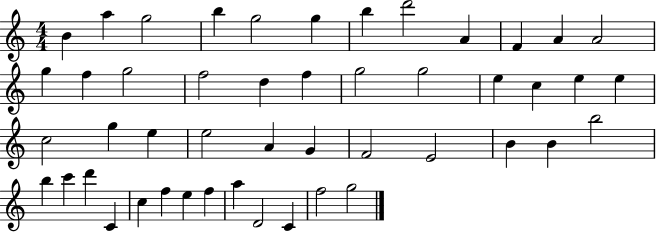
B4/q A5/q G5/h B5/q G5/h G5/q B5/q D6/h A4/q F4/q A4/q A4/h G5/q F5/q G5/h F5/h D5/q F5/q G5/h G5/h E5/q C5/q E5/q E5/q C5/h G5/q E5/q E5/h A4/q G4/q F4/h E4/h B4/q B4/q B5/h B5/q C6/q D6/q C4/q C5/q F5/q E5/q F5/q A5/q D4/h C4/q F5/h G5/h